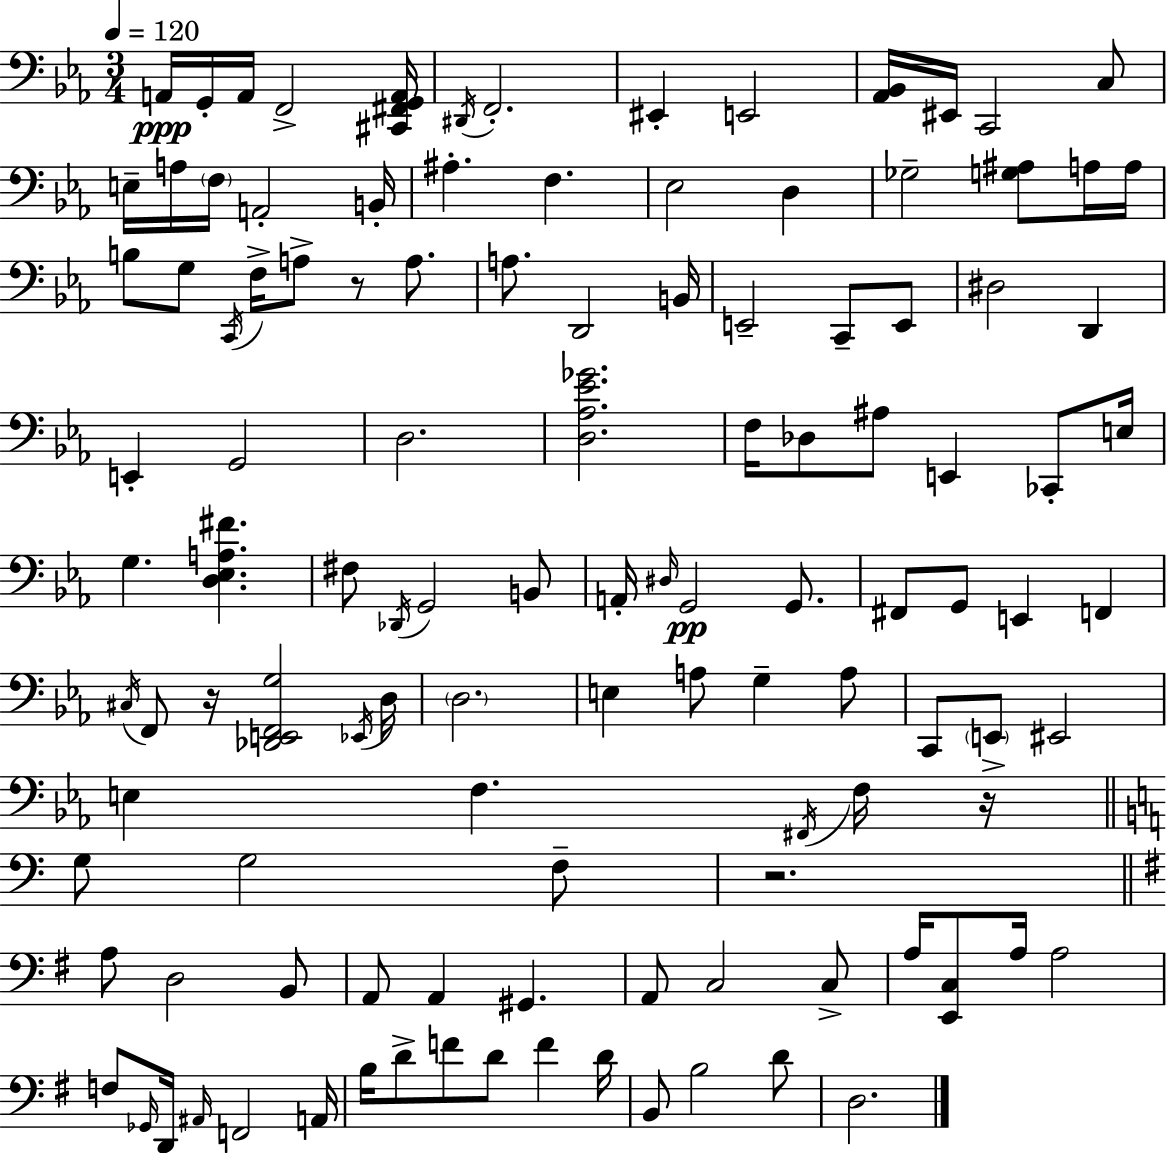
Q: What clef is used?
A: bass